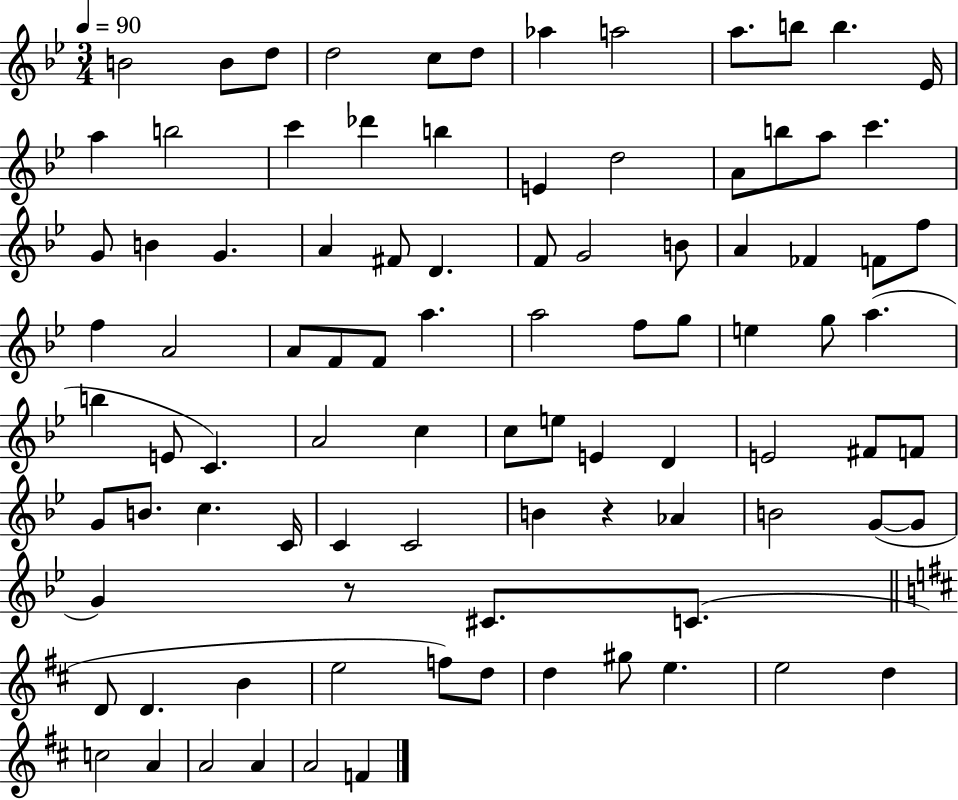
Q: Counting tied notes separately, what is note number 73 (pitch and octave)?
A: C#4